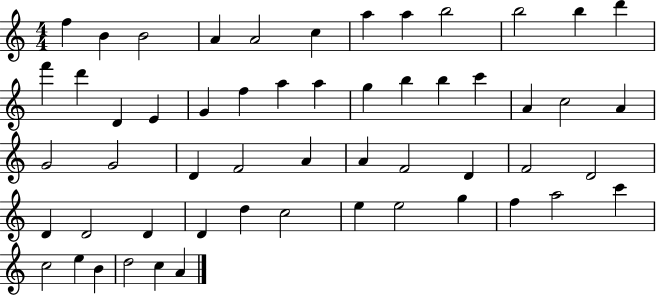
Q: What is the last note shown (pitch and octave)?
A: A4